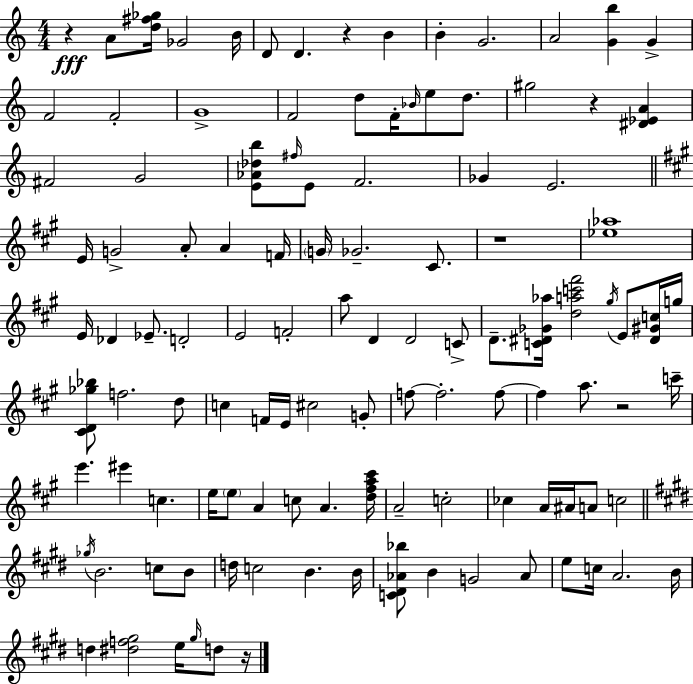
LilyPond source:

{
  \clef treble
  \numericTimeSignature
  \time 4/4
  \key c \major
  r4\fff a'8 <d'' fis'' ges''>16 ges'2 b'16 | d'8 d'4. r4 b'4 | b'4-. g'2. | a'2 <g' b''>4 g'4-> | \break f'2 f'2-. | g'1-> | f'2 d''8 f'16-. \grace { bes'16 } e''8 d''8. | gis''2 r4 <dis' ees' a'>4 | \break fis'2 g'2 | <e' aes' des'' b''>8 \grace { fis''16 } e'8 f'2. | ges'4 e'2. | \bar "||" \break \key a \major e'16 g'2-> a'8-. a'4 f'16 | \parenthesize g'16 ges'2.-- cis'8. | r1 | <ees'' aes''>1 | \break e'16 des'4 ees'8.-- d'2-. | e'2 f'2-. | a''8 d'4 d'2 c'8-> | d'8.-- <c' dis' ges' aes''>16 <d'' a'' c''' fis'''>2 \acciaccatura { gis''16 } e'8 <dis' gis' c''>16 g''16 | \break <cis' d' ges'' bes''>8 f''2. d''8 | c''4 f'16 e'16 cis''2 g'8-. | f''8~ f''2.-. f''8~ | f''4 a''8. r2 c'''16-- | \break e'''4. eis'''4 c''4. | e''16 \parenthesize e''8 a'4 c''8 a'4. <d'' fis'' a'' cis'''>16 | a'2-- c''2-. | ces''4 a'16 ais'16 a'8 c''2 | \break \bar "||" \break \key e \major \acciaccatura { ges''16 } b'2. c''8 b'8 | d''16 c''2 b'4. b'16 | <c' dis' aes' bes''>8 b'4 g'2 aes'8 | e''8 c''16 a'2. b'16 | \break d''4 <dis'' f'' gis''>2 e''16 \grace { gis''16 } d''8 r16 | \bar "|."
}